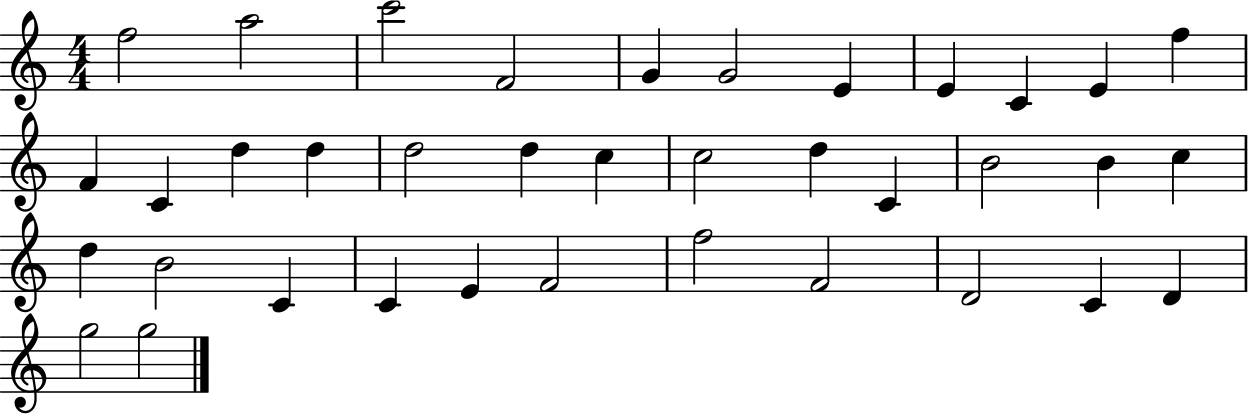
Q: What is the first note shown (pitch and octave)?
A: F5